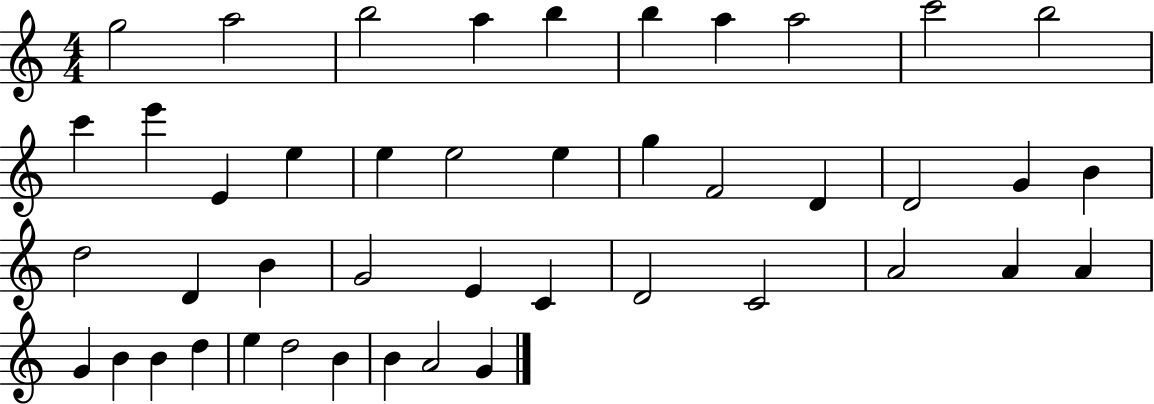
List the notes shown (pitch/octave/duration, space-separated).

G5/h A5/h B5/h A5/q B5/q B5/q A5/q A5/h C6/h B5/h C6/q E6/q E4/q E5/q E5/q E5/h E5/q G5/q F4/h D4/q D4/h G4/q B4/q D5/h D4/q B4/q G4/h E4/q C4/q D4/h C4/h A4/h A4/q A4/q G4/q B4/q B4/q D5/q E5/q D5/h B4/q B4/q A4/h G4/q